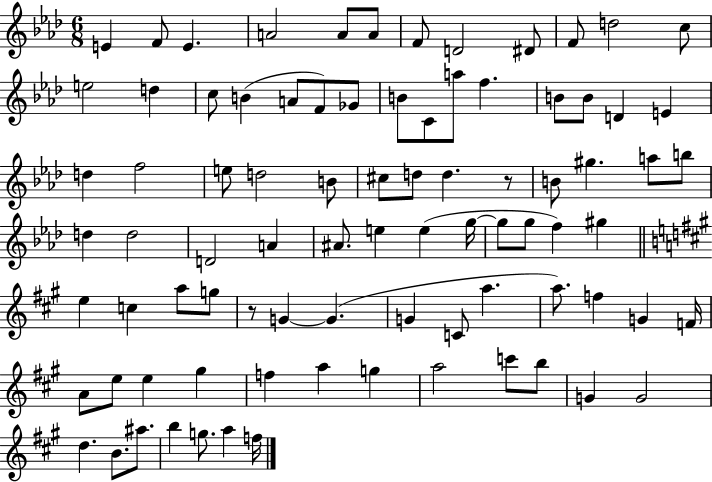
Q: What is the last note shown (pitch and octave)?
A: F5